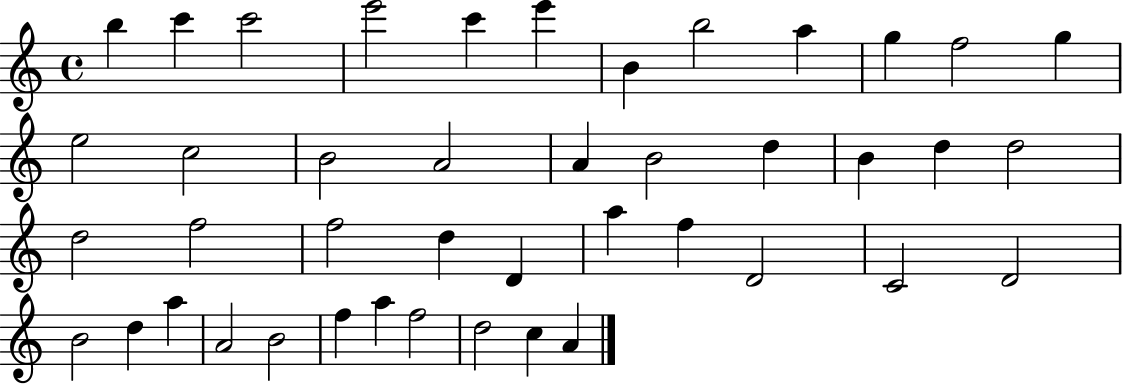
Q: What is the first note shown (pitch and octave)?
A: B5